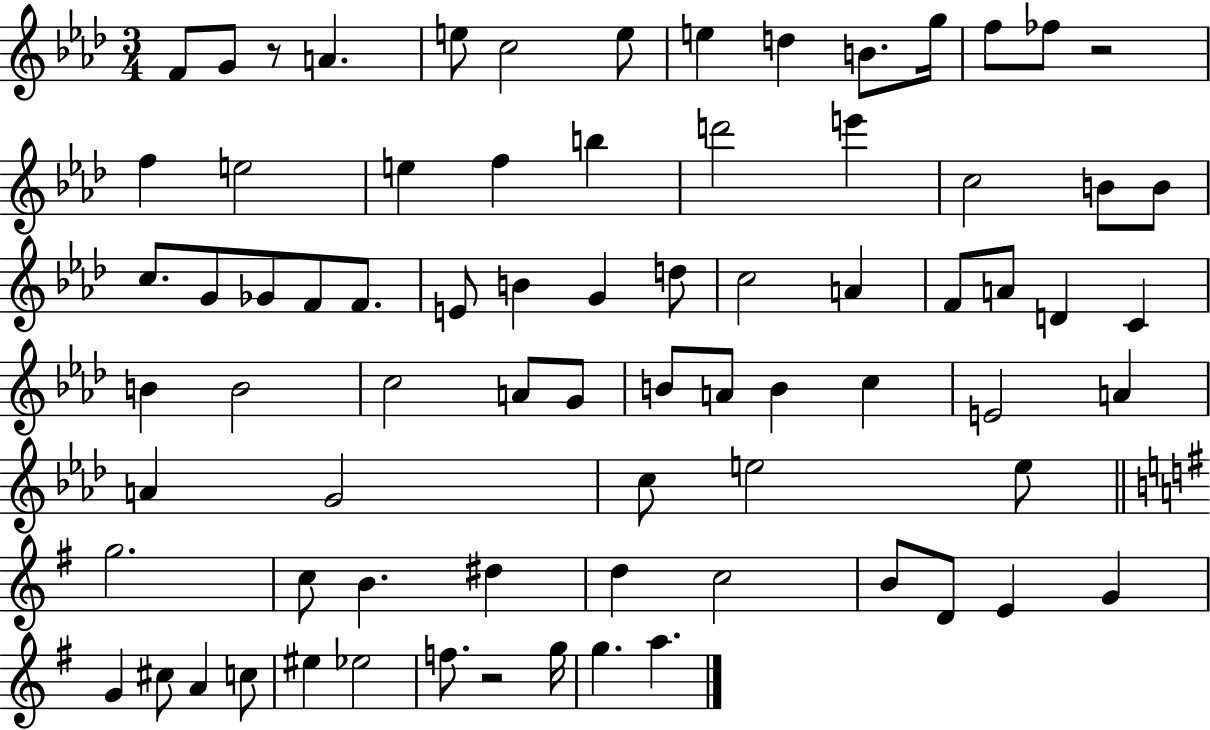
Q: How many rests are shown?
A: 3